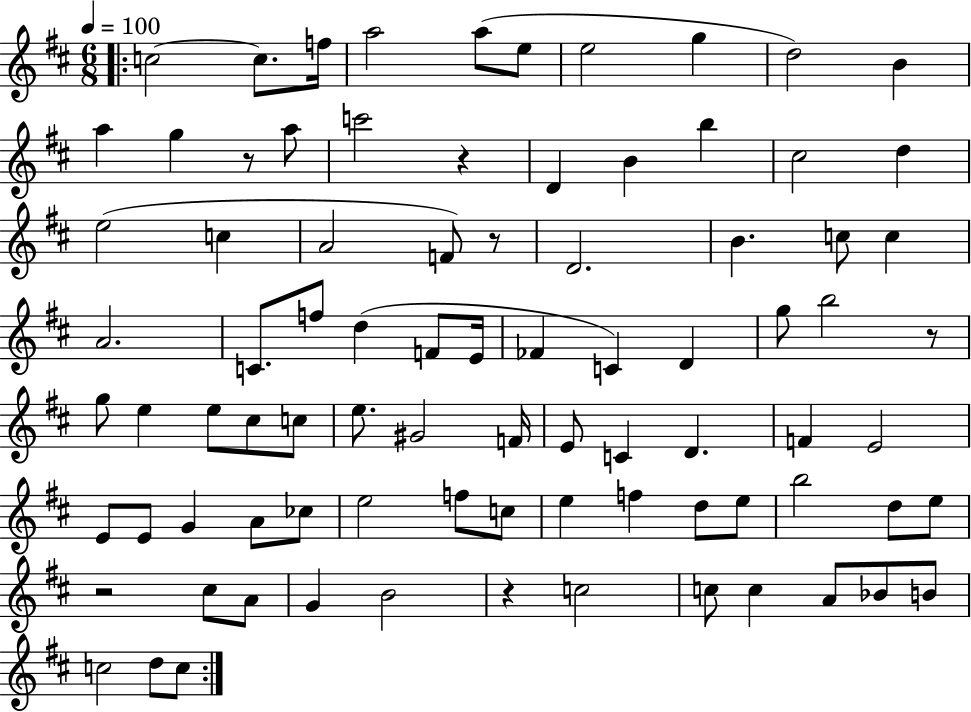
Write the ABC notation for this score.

X:1
T:
M:6/8
L:1/8
Q:1/4=100
K:D
|: =c4- =c3/2 =f/2 | a4 (a e | e4 g2 | d4) B2 |
a2 g2 z a | =c'4 z2 | D2 B2 b2 | c4 d2 |
(e4 =c2 | A4 =F) z | D6 | B3 =c =c2 |
A6 | =C3/2 =f (d2 =F E/2 | _F2 =C2) D2 | g b4 z |
g e2 e c =c | e3/2 ^G4 =F/2 | E =C2 D3 | =F2 E4 |
E E G2 A _c | e4 =f =c | e2 =f2 d e | b4 d e |
z4 c A | G2 B4 | z2 =c4 | =c =c2 A _B =B |
=c4 d =c :|